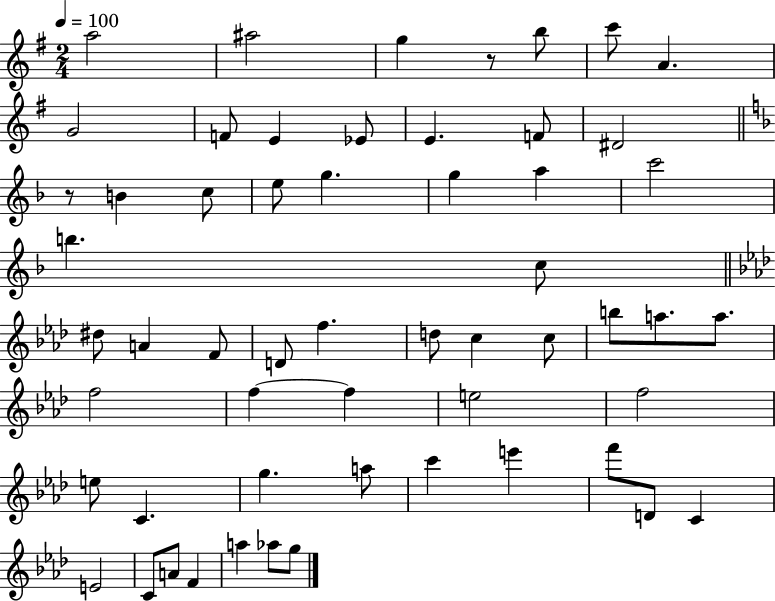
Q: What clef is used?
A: treble